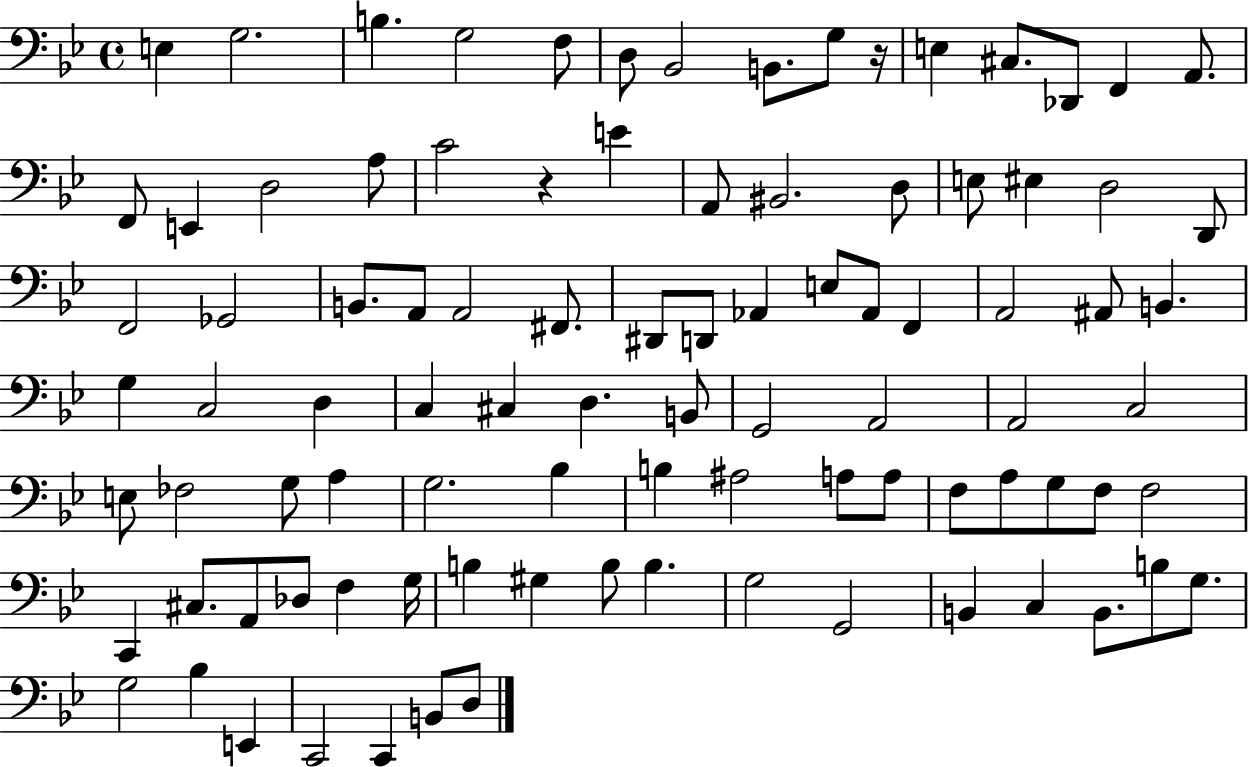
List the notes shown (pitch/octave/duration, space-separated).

E3/q G3/h. B3/q. G3/h F3/e D3/e Bb2/h B2/e. G3/e R/s E3/q C#3/e. Db2/e F2/q A2/e. F2/e E2/q D3/h A3/e C4/h R/q E4/q A2/e B#2/h. D3/e E3/e E#3/q D3/h D2/e F2/h Gb2/h B2/e. A2/e A2/h F#2/e. D#2/e D2/e Ab2/q E3/e Ab2/e F2/q A2/h A#2/e B2/q. G3/q C3/h D3/q C3/q C#3/q D3/q. B2/e G2/h A2/h A2/h C3/h E3/e Fb3/h G3/e A3/q G3/h. Bb3/q B3/q A#3/h A3/e A3/e F3/e A3/e G3/e F3/e F3/h C2/q C#3/e. A2/e Db3/e F3/q G3/s B3/q G#3/q B3/e B3/q. G3/h G2/h B2/q C3/q B2/e. B3/e G3/e. G3/h Bb3/q E2/q C2/h C2/q B2/e D3/e